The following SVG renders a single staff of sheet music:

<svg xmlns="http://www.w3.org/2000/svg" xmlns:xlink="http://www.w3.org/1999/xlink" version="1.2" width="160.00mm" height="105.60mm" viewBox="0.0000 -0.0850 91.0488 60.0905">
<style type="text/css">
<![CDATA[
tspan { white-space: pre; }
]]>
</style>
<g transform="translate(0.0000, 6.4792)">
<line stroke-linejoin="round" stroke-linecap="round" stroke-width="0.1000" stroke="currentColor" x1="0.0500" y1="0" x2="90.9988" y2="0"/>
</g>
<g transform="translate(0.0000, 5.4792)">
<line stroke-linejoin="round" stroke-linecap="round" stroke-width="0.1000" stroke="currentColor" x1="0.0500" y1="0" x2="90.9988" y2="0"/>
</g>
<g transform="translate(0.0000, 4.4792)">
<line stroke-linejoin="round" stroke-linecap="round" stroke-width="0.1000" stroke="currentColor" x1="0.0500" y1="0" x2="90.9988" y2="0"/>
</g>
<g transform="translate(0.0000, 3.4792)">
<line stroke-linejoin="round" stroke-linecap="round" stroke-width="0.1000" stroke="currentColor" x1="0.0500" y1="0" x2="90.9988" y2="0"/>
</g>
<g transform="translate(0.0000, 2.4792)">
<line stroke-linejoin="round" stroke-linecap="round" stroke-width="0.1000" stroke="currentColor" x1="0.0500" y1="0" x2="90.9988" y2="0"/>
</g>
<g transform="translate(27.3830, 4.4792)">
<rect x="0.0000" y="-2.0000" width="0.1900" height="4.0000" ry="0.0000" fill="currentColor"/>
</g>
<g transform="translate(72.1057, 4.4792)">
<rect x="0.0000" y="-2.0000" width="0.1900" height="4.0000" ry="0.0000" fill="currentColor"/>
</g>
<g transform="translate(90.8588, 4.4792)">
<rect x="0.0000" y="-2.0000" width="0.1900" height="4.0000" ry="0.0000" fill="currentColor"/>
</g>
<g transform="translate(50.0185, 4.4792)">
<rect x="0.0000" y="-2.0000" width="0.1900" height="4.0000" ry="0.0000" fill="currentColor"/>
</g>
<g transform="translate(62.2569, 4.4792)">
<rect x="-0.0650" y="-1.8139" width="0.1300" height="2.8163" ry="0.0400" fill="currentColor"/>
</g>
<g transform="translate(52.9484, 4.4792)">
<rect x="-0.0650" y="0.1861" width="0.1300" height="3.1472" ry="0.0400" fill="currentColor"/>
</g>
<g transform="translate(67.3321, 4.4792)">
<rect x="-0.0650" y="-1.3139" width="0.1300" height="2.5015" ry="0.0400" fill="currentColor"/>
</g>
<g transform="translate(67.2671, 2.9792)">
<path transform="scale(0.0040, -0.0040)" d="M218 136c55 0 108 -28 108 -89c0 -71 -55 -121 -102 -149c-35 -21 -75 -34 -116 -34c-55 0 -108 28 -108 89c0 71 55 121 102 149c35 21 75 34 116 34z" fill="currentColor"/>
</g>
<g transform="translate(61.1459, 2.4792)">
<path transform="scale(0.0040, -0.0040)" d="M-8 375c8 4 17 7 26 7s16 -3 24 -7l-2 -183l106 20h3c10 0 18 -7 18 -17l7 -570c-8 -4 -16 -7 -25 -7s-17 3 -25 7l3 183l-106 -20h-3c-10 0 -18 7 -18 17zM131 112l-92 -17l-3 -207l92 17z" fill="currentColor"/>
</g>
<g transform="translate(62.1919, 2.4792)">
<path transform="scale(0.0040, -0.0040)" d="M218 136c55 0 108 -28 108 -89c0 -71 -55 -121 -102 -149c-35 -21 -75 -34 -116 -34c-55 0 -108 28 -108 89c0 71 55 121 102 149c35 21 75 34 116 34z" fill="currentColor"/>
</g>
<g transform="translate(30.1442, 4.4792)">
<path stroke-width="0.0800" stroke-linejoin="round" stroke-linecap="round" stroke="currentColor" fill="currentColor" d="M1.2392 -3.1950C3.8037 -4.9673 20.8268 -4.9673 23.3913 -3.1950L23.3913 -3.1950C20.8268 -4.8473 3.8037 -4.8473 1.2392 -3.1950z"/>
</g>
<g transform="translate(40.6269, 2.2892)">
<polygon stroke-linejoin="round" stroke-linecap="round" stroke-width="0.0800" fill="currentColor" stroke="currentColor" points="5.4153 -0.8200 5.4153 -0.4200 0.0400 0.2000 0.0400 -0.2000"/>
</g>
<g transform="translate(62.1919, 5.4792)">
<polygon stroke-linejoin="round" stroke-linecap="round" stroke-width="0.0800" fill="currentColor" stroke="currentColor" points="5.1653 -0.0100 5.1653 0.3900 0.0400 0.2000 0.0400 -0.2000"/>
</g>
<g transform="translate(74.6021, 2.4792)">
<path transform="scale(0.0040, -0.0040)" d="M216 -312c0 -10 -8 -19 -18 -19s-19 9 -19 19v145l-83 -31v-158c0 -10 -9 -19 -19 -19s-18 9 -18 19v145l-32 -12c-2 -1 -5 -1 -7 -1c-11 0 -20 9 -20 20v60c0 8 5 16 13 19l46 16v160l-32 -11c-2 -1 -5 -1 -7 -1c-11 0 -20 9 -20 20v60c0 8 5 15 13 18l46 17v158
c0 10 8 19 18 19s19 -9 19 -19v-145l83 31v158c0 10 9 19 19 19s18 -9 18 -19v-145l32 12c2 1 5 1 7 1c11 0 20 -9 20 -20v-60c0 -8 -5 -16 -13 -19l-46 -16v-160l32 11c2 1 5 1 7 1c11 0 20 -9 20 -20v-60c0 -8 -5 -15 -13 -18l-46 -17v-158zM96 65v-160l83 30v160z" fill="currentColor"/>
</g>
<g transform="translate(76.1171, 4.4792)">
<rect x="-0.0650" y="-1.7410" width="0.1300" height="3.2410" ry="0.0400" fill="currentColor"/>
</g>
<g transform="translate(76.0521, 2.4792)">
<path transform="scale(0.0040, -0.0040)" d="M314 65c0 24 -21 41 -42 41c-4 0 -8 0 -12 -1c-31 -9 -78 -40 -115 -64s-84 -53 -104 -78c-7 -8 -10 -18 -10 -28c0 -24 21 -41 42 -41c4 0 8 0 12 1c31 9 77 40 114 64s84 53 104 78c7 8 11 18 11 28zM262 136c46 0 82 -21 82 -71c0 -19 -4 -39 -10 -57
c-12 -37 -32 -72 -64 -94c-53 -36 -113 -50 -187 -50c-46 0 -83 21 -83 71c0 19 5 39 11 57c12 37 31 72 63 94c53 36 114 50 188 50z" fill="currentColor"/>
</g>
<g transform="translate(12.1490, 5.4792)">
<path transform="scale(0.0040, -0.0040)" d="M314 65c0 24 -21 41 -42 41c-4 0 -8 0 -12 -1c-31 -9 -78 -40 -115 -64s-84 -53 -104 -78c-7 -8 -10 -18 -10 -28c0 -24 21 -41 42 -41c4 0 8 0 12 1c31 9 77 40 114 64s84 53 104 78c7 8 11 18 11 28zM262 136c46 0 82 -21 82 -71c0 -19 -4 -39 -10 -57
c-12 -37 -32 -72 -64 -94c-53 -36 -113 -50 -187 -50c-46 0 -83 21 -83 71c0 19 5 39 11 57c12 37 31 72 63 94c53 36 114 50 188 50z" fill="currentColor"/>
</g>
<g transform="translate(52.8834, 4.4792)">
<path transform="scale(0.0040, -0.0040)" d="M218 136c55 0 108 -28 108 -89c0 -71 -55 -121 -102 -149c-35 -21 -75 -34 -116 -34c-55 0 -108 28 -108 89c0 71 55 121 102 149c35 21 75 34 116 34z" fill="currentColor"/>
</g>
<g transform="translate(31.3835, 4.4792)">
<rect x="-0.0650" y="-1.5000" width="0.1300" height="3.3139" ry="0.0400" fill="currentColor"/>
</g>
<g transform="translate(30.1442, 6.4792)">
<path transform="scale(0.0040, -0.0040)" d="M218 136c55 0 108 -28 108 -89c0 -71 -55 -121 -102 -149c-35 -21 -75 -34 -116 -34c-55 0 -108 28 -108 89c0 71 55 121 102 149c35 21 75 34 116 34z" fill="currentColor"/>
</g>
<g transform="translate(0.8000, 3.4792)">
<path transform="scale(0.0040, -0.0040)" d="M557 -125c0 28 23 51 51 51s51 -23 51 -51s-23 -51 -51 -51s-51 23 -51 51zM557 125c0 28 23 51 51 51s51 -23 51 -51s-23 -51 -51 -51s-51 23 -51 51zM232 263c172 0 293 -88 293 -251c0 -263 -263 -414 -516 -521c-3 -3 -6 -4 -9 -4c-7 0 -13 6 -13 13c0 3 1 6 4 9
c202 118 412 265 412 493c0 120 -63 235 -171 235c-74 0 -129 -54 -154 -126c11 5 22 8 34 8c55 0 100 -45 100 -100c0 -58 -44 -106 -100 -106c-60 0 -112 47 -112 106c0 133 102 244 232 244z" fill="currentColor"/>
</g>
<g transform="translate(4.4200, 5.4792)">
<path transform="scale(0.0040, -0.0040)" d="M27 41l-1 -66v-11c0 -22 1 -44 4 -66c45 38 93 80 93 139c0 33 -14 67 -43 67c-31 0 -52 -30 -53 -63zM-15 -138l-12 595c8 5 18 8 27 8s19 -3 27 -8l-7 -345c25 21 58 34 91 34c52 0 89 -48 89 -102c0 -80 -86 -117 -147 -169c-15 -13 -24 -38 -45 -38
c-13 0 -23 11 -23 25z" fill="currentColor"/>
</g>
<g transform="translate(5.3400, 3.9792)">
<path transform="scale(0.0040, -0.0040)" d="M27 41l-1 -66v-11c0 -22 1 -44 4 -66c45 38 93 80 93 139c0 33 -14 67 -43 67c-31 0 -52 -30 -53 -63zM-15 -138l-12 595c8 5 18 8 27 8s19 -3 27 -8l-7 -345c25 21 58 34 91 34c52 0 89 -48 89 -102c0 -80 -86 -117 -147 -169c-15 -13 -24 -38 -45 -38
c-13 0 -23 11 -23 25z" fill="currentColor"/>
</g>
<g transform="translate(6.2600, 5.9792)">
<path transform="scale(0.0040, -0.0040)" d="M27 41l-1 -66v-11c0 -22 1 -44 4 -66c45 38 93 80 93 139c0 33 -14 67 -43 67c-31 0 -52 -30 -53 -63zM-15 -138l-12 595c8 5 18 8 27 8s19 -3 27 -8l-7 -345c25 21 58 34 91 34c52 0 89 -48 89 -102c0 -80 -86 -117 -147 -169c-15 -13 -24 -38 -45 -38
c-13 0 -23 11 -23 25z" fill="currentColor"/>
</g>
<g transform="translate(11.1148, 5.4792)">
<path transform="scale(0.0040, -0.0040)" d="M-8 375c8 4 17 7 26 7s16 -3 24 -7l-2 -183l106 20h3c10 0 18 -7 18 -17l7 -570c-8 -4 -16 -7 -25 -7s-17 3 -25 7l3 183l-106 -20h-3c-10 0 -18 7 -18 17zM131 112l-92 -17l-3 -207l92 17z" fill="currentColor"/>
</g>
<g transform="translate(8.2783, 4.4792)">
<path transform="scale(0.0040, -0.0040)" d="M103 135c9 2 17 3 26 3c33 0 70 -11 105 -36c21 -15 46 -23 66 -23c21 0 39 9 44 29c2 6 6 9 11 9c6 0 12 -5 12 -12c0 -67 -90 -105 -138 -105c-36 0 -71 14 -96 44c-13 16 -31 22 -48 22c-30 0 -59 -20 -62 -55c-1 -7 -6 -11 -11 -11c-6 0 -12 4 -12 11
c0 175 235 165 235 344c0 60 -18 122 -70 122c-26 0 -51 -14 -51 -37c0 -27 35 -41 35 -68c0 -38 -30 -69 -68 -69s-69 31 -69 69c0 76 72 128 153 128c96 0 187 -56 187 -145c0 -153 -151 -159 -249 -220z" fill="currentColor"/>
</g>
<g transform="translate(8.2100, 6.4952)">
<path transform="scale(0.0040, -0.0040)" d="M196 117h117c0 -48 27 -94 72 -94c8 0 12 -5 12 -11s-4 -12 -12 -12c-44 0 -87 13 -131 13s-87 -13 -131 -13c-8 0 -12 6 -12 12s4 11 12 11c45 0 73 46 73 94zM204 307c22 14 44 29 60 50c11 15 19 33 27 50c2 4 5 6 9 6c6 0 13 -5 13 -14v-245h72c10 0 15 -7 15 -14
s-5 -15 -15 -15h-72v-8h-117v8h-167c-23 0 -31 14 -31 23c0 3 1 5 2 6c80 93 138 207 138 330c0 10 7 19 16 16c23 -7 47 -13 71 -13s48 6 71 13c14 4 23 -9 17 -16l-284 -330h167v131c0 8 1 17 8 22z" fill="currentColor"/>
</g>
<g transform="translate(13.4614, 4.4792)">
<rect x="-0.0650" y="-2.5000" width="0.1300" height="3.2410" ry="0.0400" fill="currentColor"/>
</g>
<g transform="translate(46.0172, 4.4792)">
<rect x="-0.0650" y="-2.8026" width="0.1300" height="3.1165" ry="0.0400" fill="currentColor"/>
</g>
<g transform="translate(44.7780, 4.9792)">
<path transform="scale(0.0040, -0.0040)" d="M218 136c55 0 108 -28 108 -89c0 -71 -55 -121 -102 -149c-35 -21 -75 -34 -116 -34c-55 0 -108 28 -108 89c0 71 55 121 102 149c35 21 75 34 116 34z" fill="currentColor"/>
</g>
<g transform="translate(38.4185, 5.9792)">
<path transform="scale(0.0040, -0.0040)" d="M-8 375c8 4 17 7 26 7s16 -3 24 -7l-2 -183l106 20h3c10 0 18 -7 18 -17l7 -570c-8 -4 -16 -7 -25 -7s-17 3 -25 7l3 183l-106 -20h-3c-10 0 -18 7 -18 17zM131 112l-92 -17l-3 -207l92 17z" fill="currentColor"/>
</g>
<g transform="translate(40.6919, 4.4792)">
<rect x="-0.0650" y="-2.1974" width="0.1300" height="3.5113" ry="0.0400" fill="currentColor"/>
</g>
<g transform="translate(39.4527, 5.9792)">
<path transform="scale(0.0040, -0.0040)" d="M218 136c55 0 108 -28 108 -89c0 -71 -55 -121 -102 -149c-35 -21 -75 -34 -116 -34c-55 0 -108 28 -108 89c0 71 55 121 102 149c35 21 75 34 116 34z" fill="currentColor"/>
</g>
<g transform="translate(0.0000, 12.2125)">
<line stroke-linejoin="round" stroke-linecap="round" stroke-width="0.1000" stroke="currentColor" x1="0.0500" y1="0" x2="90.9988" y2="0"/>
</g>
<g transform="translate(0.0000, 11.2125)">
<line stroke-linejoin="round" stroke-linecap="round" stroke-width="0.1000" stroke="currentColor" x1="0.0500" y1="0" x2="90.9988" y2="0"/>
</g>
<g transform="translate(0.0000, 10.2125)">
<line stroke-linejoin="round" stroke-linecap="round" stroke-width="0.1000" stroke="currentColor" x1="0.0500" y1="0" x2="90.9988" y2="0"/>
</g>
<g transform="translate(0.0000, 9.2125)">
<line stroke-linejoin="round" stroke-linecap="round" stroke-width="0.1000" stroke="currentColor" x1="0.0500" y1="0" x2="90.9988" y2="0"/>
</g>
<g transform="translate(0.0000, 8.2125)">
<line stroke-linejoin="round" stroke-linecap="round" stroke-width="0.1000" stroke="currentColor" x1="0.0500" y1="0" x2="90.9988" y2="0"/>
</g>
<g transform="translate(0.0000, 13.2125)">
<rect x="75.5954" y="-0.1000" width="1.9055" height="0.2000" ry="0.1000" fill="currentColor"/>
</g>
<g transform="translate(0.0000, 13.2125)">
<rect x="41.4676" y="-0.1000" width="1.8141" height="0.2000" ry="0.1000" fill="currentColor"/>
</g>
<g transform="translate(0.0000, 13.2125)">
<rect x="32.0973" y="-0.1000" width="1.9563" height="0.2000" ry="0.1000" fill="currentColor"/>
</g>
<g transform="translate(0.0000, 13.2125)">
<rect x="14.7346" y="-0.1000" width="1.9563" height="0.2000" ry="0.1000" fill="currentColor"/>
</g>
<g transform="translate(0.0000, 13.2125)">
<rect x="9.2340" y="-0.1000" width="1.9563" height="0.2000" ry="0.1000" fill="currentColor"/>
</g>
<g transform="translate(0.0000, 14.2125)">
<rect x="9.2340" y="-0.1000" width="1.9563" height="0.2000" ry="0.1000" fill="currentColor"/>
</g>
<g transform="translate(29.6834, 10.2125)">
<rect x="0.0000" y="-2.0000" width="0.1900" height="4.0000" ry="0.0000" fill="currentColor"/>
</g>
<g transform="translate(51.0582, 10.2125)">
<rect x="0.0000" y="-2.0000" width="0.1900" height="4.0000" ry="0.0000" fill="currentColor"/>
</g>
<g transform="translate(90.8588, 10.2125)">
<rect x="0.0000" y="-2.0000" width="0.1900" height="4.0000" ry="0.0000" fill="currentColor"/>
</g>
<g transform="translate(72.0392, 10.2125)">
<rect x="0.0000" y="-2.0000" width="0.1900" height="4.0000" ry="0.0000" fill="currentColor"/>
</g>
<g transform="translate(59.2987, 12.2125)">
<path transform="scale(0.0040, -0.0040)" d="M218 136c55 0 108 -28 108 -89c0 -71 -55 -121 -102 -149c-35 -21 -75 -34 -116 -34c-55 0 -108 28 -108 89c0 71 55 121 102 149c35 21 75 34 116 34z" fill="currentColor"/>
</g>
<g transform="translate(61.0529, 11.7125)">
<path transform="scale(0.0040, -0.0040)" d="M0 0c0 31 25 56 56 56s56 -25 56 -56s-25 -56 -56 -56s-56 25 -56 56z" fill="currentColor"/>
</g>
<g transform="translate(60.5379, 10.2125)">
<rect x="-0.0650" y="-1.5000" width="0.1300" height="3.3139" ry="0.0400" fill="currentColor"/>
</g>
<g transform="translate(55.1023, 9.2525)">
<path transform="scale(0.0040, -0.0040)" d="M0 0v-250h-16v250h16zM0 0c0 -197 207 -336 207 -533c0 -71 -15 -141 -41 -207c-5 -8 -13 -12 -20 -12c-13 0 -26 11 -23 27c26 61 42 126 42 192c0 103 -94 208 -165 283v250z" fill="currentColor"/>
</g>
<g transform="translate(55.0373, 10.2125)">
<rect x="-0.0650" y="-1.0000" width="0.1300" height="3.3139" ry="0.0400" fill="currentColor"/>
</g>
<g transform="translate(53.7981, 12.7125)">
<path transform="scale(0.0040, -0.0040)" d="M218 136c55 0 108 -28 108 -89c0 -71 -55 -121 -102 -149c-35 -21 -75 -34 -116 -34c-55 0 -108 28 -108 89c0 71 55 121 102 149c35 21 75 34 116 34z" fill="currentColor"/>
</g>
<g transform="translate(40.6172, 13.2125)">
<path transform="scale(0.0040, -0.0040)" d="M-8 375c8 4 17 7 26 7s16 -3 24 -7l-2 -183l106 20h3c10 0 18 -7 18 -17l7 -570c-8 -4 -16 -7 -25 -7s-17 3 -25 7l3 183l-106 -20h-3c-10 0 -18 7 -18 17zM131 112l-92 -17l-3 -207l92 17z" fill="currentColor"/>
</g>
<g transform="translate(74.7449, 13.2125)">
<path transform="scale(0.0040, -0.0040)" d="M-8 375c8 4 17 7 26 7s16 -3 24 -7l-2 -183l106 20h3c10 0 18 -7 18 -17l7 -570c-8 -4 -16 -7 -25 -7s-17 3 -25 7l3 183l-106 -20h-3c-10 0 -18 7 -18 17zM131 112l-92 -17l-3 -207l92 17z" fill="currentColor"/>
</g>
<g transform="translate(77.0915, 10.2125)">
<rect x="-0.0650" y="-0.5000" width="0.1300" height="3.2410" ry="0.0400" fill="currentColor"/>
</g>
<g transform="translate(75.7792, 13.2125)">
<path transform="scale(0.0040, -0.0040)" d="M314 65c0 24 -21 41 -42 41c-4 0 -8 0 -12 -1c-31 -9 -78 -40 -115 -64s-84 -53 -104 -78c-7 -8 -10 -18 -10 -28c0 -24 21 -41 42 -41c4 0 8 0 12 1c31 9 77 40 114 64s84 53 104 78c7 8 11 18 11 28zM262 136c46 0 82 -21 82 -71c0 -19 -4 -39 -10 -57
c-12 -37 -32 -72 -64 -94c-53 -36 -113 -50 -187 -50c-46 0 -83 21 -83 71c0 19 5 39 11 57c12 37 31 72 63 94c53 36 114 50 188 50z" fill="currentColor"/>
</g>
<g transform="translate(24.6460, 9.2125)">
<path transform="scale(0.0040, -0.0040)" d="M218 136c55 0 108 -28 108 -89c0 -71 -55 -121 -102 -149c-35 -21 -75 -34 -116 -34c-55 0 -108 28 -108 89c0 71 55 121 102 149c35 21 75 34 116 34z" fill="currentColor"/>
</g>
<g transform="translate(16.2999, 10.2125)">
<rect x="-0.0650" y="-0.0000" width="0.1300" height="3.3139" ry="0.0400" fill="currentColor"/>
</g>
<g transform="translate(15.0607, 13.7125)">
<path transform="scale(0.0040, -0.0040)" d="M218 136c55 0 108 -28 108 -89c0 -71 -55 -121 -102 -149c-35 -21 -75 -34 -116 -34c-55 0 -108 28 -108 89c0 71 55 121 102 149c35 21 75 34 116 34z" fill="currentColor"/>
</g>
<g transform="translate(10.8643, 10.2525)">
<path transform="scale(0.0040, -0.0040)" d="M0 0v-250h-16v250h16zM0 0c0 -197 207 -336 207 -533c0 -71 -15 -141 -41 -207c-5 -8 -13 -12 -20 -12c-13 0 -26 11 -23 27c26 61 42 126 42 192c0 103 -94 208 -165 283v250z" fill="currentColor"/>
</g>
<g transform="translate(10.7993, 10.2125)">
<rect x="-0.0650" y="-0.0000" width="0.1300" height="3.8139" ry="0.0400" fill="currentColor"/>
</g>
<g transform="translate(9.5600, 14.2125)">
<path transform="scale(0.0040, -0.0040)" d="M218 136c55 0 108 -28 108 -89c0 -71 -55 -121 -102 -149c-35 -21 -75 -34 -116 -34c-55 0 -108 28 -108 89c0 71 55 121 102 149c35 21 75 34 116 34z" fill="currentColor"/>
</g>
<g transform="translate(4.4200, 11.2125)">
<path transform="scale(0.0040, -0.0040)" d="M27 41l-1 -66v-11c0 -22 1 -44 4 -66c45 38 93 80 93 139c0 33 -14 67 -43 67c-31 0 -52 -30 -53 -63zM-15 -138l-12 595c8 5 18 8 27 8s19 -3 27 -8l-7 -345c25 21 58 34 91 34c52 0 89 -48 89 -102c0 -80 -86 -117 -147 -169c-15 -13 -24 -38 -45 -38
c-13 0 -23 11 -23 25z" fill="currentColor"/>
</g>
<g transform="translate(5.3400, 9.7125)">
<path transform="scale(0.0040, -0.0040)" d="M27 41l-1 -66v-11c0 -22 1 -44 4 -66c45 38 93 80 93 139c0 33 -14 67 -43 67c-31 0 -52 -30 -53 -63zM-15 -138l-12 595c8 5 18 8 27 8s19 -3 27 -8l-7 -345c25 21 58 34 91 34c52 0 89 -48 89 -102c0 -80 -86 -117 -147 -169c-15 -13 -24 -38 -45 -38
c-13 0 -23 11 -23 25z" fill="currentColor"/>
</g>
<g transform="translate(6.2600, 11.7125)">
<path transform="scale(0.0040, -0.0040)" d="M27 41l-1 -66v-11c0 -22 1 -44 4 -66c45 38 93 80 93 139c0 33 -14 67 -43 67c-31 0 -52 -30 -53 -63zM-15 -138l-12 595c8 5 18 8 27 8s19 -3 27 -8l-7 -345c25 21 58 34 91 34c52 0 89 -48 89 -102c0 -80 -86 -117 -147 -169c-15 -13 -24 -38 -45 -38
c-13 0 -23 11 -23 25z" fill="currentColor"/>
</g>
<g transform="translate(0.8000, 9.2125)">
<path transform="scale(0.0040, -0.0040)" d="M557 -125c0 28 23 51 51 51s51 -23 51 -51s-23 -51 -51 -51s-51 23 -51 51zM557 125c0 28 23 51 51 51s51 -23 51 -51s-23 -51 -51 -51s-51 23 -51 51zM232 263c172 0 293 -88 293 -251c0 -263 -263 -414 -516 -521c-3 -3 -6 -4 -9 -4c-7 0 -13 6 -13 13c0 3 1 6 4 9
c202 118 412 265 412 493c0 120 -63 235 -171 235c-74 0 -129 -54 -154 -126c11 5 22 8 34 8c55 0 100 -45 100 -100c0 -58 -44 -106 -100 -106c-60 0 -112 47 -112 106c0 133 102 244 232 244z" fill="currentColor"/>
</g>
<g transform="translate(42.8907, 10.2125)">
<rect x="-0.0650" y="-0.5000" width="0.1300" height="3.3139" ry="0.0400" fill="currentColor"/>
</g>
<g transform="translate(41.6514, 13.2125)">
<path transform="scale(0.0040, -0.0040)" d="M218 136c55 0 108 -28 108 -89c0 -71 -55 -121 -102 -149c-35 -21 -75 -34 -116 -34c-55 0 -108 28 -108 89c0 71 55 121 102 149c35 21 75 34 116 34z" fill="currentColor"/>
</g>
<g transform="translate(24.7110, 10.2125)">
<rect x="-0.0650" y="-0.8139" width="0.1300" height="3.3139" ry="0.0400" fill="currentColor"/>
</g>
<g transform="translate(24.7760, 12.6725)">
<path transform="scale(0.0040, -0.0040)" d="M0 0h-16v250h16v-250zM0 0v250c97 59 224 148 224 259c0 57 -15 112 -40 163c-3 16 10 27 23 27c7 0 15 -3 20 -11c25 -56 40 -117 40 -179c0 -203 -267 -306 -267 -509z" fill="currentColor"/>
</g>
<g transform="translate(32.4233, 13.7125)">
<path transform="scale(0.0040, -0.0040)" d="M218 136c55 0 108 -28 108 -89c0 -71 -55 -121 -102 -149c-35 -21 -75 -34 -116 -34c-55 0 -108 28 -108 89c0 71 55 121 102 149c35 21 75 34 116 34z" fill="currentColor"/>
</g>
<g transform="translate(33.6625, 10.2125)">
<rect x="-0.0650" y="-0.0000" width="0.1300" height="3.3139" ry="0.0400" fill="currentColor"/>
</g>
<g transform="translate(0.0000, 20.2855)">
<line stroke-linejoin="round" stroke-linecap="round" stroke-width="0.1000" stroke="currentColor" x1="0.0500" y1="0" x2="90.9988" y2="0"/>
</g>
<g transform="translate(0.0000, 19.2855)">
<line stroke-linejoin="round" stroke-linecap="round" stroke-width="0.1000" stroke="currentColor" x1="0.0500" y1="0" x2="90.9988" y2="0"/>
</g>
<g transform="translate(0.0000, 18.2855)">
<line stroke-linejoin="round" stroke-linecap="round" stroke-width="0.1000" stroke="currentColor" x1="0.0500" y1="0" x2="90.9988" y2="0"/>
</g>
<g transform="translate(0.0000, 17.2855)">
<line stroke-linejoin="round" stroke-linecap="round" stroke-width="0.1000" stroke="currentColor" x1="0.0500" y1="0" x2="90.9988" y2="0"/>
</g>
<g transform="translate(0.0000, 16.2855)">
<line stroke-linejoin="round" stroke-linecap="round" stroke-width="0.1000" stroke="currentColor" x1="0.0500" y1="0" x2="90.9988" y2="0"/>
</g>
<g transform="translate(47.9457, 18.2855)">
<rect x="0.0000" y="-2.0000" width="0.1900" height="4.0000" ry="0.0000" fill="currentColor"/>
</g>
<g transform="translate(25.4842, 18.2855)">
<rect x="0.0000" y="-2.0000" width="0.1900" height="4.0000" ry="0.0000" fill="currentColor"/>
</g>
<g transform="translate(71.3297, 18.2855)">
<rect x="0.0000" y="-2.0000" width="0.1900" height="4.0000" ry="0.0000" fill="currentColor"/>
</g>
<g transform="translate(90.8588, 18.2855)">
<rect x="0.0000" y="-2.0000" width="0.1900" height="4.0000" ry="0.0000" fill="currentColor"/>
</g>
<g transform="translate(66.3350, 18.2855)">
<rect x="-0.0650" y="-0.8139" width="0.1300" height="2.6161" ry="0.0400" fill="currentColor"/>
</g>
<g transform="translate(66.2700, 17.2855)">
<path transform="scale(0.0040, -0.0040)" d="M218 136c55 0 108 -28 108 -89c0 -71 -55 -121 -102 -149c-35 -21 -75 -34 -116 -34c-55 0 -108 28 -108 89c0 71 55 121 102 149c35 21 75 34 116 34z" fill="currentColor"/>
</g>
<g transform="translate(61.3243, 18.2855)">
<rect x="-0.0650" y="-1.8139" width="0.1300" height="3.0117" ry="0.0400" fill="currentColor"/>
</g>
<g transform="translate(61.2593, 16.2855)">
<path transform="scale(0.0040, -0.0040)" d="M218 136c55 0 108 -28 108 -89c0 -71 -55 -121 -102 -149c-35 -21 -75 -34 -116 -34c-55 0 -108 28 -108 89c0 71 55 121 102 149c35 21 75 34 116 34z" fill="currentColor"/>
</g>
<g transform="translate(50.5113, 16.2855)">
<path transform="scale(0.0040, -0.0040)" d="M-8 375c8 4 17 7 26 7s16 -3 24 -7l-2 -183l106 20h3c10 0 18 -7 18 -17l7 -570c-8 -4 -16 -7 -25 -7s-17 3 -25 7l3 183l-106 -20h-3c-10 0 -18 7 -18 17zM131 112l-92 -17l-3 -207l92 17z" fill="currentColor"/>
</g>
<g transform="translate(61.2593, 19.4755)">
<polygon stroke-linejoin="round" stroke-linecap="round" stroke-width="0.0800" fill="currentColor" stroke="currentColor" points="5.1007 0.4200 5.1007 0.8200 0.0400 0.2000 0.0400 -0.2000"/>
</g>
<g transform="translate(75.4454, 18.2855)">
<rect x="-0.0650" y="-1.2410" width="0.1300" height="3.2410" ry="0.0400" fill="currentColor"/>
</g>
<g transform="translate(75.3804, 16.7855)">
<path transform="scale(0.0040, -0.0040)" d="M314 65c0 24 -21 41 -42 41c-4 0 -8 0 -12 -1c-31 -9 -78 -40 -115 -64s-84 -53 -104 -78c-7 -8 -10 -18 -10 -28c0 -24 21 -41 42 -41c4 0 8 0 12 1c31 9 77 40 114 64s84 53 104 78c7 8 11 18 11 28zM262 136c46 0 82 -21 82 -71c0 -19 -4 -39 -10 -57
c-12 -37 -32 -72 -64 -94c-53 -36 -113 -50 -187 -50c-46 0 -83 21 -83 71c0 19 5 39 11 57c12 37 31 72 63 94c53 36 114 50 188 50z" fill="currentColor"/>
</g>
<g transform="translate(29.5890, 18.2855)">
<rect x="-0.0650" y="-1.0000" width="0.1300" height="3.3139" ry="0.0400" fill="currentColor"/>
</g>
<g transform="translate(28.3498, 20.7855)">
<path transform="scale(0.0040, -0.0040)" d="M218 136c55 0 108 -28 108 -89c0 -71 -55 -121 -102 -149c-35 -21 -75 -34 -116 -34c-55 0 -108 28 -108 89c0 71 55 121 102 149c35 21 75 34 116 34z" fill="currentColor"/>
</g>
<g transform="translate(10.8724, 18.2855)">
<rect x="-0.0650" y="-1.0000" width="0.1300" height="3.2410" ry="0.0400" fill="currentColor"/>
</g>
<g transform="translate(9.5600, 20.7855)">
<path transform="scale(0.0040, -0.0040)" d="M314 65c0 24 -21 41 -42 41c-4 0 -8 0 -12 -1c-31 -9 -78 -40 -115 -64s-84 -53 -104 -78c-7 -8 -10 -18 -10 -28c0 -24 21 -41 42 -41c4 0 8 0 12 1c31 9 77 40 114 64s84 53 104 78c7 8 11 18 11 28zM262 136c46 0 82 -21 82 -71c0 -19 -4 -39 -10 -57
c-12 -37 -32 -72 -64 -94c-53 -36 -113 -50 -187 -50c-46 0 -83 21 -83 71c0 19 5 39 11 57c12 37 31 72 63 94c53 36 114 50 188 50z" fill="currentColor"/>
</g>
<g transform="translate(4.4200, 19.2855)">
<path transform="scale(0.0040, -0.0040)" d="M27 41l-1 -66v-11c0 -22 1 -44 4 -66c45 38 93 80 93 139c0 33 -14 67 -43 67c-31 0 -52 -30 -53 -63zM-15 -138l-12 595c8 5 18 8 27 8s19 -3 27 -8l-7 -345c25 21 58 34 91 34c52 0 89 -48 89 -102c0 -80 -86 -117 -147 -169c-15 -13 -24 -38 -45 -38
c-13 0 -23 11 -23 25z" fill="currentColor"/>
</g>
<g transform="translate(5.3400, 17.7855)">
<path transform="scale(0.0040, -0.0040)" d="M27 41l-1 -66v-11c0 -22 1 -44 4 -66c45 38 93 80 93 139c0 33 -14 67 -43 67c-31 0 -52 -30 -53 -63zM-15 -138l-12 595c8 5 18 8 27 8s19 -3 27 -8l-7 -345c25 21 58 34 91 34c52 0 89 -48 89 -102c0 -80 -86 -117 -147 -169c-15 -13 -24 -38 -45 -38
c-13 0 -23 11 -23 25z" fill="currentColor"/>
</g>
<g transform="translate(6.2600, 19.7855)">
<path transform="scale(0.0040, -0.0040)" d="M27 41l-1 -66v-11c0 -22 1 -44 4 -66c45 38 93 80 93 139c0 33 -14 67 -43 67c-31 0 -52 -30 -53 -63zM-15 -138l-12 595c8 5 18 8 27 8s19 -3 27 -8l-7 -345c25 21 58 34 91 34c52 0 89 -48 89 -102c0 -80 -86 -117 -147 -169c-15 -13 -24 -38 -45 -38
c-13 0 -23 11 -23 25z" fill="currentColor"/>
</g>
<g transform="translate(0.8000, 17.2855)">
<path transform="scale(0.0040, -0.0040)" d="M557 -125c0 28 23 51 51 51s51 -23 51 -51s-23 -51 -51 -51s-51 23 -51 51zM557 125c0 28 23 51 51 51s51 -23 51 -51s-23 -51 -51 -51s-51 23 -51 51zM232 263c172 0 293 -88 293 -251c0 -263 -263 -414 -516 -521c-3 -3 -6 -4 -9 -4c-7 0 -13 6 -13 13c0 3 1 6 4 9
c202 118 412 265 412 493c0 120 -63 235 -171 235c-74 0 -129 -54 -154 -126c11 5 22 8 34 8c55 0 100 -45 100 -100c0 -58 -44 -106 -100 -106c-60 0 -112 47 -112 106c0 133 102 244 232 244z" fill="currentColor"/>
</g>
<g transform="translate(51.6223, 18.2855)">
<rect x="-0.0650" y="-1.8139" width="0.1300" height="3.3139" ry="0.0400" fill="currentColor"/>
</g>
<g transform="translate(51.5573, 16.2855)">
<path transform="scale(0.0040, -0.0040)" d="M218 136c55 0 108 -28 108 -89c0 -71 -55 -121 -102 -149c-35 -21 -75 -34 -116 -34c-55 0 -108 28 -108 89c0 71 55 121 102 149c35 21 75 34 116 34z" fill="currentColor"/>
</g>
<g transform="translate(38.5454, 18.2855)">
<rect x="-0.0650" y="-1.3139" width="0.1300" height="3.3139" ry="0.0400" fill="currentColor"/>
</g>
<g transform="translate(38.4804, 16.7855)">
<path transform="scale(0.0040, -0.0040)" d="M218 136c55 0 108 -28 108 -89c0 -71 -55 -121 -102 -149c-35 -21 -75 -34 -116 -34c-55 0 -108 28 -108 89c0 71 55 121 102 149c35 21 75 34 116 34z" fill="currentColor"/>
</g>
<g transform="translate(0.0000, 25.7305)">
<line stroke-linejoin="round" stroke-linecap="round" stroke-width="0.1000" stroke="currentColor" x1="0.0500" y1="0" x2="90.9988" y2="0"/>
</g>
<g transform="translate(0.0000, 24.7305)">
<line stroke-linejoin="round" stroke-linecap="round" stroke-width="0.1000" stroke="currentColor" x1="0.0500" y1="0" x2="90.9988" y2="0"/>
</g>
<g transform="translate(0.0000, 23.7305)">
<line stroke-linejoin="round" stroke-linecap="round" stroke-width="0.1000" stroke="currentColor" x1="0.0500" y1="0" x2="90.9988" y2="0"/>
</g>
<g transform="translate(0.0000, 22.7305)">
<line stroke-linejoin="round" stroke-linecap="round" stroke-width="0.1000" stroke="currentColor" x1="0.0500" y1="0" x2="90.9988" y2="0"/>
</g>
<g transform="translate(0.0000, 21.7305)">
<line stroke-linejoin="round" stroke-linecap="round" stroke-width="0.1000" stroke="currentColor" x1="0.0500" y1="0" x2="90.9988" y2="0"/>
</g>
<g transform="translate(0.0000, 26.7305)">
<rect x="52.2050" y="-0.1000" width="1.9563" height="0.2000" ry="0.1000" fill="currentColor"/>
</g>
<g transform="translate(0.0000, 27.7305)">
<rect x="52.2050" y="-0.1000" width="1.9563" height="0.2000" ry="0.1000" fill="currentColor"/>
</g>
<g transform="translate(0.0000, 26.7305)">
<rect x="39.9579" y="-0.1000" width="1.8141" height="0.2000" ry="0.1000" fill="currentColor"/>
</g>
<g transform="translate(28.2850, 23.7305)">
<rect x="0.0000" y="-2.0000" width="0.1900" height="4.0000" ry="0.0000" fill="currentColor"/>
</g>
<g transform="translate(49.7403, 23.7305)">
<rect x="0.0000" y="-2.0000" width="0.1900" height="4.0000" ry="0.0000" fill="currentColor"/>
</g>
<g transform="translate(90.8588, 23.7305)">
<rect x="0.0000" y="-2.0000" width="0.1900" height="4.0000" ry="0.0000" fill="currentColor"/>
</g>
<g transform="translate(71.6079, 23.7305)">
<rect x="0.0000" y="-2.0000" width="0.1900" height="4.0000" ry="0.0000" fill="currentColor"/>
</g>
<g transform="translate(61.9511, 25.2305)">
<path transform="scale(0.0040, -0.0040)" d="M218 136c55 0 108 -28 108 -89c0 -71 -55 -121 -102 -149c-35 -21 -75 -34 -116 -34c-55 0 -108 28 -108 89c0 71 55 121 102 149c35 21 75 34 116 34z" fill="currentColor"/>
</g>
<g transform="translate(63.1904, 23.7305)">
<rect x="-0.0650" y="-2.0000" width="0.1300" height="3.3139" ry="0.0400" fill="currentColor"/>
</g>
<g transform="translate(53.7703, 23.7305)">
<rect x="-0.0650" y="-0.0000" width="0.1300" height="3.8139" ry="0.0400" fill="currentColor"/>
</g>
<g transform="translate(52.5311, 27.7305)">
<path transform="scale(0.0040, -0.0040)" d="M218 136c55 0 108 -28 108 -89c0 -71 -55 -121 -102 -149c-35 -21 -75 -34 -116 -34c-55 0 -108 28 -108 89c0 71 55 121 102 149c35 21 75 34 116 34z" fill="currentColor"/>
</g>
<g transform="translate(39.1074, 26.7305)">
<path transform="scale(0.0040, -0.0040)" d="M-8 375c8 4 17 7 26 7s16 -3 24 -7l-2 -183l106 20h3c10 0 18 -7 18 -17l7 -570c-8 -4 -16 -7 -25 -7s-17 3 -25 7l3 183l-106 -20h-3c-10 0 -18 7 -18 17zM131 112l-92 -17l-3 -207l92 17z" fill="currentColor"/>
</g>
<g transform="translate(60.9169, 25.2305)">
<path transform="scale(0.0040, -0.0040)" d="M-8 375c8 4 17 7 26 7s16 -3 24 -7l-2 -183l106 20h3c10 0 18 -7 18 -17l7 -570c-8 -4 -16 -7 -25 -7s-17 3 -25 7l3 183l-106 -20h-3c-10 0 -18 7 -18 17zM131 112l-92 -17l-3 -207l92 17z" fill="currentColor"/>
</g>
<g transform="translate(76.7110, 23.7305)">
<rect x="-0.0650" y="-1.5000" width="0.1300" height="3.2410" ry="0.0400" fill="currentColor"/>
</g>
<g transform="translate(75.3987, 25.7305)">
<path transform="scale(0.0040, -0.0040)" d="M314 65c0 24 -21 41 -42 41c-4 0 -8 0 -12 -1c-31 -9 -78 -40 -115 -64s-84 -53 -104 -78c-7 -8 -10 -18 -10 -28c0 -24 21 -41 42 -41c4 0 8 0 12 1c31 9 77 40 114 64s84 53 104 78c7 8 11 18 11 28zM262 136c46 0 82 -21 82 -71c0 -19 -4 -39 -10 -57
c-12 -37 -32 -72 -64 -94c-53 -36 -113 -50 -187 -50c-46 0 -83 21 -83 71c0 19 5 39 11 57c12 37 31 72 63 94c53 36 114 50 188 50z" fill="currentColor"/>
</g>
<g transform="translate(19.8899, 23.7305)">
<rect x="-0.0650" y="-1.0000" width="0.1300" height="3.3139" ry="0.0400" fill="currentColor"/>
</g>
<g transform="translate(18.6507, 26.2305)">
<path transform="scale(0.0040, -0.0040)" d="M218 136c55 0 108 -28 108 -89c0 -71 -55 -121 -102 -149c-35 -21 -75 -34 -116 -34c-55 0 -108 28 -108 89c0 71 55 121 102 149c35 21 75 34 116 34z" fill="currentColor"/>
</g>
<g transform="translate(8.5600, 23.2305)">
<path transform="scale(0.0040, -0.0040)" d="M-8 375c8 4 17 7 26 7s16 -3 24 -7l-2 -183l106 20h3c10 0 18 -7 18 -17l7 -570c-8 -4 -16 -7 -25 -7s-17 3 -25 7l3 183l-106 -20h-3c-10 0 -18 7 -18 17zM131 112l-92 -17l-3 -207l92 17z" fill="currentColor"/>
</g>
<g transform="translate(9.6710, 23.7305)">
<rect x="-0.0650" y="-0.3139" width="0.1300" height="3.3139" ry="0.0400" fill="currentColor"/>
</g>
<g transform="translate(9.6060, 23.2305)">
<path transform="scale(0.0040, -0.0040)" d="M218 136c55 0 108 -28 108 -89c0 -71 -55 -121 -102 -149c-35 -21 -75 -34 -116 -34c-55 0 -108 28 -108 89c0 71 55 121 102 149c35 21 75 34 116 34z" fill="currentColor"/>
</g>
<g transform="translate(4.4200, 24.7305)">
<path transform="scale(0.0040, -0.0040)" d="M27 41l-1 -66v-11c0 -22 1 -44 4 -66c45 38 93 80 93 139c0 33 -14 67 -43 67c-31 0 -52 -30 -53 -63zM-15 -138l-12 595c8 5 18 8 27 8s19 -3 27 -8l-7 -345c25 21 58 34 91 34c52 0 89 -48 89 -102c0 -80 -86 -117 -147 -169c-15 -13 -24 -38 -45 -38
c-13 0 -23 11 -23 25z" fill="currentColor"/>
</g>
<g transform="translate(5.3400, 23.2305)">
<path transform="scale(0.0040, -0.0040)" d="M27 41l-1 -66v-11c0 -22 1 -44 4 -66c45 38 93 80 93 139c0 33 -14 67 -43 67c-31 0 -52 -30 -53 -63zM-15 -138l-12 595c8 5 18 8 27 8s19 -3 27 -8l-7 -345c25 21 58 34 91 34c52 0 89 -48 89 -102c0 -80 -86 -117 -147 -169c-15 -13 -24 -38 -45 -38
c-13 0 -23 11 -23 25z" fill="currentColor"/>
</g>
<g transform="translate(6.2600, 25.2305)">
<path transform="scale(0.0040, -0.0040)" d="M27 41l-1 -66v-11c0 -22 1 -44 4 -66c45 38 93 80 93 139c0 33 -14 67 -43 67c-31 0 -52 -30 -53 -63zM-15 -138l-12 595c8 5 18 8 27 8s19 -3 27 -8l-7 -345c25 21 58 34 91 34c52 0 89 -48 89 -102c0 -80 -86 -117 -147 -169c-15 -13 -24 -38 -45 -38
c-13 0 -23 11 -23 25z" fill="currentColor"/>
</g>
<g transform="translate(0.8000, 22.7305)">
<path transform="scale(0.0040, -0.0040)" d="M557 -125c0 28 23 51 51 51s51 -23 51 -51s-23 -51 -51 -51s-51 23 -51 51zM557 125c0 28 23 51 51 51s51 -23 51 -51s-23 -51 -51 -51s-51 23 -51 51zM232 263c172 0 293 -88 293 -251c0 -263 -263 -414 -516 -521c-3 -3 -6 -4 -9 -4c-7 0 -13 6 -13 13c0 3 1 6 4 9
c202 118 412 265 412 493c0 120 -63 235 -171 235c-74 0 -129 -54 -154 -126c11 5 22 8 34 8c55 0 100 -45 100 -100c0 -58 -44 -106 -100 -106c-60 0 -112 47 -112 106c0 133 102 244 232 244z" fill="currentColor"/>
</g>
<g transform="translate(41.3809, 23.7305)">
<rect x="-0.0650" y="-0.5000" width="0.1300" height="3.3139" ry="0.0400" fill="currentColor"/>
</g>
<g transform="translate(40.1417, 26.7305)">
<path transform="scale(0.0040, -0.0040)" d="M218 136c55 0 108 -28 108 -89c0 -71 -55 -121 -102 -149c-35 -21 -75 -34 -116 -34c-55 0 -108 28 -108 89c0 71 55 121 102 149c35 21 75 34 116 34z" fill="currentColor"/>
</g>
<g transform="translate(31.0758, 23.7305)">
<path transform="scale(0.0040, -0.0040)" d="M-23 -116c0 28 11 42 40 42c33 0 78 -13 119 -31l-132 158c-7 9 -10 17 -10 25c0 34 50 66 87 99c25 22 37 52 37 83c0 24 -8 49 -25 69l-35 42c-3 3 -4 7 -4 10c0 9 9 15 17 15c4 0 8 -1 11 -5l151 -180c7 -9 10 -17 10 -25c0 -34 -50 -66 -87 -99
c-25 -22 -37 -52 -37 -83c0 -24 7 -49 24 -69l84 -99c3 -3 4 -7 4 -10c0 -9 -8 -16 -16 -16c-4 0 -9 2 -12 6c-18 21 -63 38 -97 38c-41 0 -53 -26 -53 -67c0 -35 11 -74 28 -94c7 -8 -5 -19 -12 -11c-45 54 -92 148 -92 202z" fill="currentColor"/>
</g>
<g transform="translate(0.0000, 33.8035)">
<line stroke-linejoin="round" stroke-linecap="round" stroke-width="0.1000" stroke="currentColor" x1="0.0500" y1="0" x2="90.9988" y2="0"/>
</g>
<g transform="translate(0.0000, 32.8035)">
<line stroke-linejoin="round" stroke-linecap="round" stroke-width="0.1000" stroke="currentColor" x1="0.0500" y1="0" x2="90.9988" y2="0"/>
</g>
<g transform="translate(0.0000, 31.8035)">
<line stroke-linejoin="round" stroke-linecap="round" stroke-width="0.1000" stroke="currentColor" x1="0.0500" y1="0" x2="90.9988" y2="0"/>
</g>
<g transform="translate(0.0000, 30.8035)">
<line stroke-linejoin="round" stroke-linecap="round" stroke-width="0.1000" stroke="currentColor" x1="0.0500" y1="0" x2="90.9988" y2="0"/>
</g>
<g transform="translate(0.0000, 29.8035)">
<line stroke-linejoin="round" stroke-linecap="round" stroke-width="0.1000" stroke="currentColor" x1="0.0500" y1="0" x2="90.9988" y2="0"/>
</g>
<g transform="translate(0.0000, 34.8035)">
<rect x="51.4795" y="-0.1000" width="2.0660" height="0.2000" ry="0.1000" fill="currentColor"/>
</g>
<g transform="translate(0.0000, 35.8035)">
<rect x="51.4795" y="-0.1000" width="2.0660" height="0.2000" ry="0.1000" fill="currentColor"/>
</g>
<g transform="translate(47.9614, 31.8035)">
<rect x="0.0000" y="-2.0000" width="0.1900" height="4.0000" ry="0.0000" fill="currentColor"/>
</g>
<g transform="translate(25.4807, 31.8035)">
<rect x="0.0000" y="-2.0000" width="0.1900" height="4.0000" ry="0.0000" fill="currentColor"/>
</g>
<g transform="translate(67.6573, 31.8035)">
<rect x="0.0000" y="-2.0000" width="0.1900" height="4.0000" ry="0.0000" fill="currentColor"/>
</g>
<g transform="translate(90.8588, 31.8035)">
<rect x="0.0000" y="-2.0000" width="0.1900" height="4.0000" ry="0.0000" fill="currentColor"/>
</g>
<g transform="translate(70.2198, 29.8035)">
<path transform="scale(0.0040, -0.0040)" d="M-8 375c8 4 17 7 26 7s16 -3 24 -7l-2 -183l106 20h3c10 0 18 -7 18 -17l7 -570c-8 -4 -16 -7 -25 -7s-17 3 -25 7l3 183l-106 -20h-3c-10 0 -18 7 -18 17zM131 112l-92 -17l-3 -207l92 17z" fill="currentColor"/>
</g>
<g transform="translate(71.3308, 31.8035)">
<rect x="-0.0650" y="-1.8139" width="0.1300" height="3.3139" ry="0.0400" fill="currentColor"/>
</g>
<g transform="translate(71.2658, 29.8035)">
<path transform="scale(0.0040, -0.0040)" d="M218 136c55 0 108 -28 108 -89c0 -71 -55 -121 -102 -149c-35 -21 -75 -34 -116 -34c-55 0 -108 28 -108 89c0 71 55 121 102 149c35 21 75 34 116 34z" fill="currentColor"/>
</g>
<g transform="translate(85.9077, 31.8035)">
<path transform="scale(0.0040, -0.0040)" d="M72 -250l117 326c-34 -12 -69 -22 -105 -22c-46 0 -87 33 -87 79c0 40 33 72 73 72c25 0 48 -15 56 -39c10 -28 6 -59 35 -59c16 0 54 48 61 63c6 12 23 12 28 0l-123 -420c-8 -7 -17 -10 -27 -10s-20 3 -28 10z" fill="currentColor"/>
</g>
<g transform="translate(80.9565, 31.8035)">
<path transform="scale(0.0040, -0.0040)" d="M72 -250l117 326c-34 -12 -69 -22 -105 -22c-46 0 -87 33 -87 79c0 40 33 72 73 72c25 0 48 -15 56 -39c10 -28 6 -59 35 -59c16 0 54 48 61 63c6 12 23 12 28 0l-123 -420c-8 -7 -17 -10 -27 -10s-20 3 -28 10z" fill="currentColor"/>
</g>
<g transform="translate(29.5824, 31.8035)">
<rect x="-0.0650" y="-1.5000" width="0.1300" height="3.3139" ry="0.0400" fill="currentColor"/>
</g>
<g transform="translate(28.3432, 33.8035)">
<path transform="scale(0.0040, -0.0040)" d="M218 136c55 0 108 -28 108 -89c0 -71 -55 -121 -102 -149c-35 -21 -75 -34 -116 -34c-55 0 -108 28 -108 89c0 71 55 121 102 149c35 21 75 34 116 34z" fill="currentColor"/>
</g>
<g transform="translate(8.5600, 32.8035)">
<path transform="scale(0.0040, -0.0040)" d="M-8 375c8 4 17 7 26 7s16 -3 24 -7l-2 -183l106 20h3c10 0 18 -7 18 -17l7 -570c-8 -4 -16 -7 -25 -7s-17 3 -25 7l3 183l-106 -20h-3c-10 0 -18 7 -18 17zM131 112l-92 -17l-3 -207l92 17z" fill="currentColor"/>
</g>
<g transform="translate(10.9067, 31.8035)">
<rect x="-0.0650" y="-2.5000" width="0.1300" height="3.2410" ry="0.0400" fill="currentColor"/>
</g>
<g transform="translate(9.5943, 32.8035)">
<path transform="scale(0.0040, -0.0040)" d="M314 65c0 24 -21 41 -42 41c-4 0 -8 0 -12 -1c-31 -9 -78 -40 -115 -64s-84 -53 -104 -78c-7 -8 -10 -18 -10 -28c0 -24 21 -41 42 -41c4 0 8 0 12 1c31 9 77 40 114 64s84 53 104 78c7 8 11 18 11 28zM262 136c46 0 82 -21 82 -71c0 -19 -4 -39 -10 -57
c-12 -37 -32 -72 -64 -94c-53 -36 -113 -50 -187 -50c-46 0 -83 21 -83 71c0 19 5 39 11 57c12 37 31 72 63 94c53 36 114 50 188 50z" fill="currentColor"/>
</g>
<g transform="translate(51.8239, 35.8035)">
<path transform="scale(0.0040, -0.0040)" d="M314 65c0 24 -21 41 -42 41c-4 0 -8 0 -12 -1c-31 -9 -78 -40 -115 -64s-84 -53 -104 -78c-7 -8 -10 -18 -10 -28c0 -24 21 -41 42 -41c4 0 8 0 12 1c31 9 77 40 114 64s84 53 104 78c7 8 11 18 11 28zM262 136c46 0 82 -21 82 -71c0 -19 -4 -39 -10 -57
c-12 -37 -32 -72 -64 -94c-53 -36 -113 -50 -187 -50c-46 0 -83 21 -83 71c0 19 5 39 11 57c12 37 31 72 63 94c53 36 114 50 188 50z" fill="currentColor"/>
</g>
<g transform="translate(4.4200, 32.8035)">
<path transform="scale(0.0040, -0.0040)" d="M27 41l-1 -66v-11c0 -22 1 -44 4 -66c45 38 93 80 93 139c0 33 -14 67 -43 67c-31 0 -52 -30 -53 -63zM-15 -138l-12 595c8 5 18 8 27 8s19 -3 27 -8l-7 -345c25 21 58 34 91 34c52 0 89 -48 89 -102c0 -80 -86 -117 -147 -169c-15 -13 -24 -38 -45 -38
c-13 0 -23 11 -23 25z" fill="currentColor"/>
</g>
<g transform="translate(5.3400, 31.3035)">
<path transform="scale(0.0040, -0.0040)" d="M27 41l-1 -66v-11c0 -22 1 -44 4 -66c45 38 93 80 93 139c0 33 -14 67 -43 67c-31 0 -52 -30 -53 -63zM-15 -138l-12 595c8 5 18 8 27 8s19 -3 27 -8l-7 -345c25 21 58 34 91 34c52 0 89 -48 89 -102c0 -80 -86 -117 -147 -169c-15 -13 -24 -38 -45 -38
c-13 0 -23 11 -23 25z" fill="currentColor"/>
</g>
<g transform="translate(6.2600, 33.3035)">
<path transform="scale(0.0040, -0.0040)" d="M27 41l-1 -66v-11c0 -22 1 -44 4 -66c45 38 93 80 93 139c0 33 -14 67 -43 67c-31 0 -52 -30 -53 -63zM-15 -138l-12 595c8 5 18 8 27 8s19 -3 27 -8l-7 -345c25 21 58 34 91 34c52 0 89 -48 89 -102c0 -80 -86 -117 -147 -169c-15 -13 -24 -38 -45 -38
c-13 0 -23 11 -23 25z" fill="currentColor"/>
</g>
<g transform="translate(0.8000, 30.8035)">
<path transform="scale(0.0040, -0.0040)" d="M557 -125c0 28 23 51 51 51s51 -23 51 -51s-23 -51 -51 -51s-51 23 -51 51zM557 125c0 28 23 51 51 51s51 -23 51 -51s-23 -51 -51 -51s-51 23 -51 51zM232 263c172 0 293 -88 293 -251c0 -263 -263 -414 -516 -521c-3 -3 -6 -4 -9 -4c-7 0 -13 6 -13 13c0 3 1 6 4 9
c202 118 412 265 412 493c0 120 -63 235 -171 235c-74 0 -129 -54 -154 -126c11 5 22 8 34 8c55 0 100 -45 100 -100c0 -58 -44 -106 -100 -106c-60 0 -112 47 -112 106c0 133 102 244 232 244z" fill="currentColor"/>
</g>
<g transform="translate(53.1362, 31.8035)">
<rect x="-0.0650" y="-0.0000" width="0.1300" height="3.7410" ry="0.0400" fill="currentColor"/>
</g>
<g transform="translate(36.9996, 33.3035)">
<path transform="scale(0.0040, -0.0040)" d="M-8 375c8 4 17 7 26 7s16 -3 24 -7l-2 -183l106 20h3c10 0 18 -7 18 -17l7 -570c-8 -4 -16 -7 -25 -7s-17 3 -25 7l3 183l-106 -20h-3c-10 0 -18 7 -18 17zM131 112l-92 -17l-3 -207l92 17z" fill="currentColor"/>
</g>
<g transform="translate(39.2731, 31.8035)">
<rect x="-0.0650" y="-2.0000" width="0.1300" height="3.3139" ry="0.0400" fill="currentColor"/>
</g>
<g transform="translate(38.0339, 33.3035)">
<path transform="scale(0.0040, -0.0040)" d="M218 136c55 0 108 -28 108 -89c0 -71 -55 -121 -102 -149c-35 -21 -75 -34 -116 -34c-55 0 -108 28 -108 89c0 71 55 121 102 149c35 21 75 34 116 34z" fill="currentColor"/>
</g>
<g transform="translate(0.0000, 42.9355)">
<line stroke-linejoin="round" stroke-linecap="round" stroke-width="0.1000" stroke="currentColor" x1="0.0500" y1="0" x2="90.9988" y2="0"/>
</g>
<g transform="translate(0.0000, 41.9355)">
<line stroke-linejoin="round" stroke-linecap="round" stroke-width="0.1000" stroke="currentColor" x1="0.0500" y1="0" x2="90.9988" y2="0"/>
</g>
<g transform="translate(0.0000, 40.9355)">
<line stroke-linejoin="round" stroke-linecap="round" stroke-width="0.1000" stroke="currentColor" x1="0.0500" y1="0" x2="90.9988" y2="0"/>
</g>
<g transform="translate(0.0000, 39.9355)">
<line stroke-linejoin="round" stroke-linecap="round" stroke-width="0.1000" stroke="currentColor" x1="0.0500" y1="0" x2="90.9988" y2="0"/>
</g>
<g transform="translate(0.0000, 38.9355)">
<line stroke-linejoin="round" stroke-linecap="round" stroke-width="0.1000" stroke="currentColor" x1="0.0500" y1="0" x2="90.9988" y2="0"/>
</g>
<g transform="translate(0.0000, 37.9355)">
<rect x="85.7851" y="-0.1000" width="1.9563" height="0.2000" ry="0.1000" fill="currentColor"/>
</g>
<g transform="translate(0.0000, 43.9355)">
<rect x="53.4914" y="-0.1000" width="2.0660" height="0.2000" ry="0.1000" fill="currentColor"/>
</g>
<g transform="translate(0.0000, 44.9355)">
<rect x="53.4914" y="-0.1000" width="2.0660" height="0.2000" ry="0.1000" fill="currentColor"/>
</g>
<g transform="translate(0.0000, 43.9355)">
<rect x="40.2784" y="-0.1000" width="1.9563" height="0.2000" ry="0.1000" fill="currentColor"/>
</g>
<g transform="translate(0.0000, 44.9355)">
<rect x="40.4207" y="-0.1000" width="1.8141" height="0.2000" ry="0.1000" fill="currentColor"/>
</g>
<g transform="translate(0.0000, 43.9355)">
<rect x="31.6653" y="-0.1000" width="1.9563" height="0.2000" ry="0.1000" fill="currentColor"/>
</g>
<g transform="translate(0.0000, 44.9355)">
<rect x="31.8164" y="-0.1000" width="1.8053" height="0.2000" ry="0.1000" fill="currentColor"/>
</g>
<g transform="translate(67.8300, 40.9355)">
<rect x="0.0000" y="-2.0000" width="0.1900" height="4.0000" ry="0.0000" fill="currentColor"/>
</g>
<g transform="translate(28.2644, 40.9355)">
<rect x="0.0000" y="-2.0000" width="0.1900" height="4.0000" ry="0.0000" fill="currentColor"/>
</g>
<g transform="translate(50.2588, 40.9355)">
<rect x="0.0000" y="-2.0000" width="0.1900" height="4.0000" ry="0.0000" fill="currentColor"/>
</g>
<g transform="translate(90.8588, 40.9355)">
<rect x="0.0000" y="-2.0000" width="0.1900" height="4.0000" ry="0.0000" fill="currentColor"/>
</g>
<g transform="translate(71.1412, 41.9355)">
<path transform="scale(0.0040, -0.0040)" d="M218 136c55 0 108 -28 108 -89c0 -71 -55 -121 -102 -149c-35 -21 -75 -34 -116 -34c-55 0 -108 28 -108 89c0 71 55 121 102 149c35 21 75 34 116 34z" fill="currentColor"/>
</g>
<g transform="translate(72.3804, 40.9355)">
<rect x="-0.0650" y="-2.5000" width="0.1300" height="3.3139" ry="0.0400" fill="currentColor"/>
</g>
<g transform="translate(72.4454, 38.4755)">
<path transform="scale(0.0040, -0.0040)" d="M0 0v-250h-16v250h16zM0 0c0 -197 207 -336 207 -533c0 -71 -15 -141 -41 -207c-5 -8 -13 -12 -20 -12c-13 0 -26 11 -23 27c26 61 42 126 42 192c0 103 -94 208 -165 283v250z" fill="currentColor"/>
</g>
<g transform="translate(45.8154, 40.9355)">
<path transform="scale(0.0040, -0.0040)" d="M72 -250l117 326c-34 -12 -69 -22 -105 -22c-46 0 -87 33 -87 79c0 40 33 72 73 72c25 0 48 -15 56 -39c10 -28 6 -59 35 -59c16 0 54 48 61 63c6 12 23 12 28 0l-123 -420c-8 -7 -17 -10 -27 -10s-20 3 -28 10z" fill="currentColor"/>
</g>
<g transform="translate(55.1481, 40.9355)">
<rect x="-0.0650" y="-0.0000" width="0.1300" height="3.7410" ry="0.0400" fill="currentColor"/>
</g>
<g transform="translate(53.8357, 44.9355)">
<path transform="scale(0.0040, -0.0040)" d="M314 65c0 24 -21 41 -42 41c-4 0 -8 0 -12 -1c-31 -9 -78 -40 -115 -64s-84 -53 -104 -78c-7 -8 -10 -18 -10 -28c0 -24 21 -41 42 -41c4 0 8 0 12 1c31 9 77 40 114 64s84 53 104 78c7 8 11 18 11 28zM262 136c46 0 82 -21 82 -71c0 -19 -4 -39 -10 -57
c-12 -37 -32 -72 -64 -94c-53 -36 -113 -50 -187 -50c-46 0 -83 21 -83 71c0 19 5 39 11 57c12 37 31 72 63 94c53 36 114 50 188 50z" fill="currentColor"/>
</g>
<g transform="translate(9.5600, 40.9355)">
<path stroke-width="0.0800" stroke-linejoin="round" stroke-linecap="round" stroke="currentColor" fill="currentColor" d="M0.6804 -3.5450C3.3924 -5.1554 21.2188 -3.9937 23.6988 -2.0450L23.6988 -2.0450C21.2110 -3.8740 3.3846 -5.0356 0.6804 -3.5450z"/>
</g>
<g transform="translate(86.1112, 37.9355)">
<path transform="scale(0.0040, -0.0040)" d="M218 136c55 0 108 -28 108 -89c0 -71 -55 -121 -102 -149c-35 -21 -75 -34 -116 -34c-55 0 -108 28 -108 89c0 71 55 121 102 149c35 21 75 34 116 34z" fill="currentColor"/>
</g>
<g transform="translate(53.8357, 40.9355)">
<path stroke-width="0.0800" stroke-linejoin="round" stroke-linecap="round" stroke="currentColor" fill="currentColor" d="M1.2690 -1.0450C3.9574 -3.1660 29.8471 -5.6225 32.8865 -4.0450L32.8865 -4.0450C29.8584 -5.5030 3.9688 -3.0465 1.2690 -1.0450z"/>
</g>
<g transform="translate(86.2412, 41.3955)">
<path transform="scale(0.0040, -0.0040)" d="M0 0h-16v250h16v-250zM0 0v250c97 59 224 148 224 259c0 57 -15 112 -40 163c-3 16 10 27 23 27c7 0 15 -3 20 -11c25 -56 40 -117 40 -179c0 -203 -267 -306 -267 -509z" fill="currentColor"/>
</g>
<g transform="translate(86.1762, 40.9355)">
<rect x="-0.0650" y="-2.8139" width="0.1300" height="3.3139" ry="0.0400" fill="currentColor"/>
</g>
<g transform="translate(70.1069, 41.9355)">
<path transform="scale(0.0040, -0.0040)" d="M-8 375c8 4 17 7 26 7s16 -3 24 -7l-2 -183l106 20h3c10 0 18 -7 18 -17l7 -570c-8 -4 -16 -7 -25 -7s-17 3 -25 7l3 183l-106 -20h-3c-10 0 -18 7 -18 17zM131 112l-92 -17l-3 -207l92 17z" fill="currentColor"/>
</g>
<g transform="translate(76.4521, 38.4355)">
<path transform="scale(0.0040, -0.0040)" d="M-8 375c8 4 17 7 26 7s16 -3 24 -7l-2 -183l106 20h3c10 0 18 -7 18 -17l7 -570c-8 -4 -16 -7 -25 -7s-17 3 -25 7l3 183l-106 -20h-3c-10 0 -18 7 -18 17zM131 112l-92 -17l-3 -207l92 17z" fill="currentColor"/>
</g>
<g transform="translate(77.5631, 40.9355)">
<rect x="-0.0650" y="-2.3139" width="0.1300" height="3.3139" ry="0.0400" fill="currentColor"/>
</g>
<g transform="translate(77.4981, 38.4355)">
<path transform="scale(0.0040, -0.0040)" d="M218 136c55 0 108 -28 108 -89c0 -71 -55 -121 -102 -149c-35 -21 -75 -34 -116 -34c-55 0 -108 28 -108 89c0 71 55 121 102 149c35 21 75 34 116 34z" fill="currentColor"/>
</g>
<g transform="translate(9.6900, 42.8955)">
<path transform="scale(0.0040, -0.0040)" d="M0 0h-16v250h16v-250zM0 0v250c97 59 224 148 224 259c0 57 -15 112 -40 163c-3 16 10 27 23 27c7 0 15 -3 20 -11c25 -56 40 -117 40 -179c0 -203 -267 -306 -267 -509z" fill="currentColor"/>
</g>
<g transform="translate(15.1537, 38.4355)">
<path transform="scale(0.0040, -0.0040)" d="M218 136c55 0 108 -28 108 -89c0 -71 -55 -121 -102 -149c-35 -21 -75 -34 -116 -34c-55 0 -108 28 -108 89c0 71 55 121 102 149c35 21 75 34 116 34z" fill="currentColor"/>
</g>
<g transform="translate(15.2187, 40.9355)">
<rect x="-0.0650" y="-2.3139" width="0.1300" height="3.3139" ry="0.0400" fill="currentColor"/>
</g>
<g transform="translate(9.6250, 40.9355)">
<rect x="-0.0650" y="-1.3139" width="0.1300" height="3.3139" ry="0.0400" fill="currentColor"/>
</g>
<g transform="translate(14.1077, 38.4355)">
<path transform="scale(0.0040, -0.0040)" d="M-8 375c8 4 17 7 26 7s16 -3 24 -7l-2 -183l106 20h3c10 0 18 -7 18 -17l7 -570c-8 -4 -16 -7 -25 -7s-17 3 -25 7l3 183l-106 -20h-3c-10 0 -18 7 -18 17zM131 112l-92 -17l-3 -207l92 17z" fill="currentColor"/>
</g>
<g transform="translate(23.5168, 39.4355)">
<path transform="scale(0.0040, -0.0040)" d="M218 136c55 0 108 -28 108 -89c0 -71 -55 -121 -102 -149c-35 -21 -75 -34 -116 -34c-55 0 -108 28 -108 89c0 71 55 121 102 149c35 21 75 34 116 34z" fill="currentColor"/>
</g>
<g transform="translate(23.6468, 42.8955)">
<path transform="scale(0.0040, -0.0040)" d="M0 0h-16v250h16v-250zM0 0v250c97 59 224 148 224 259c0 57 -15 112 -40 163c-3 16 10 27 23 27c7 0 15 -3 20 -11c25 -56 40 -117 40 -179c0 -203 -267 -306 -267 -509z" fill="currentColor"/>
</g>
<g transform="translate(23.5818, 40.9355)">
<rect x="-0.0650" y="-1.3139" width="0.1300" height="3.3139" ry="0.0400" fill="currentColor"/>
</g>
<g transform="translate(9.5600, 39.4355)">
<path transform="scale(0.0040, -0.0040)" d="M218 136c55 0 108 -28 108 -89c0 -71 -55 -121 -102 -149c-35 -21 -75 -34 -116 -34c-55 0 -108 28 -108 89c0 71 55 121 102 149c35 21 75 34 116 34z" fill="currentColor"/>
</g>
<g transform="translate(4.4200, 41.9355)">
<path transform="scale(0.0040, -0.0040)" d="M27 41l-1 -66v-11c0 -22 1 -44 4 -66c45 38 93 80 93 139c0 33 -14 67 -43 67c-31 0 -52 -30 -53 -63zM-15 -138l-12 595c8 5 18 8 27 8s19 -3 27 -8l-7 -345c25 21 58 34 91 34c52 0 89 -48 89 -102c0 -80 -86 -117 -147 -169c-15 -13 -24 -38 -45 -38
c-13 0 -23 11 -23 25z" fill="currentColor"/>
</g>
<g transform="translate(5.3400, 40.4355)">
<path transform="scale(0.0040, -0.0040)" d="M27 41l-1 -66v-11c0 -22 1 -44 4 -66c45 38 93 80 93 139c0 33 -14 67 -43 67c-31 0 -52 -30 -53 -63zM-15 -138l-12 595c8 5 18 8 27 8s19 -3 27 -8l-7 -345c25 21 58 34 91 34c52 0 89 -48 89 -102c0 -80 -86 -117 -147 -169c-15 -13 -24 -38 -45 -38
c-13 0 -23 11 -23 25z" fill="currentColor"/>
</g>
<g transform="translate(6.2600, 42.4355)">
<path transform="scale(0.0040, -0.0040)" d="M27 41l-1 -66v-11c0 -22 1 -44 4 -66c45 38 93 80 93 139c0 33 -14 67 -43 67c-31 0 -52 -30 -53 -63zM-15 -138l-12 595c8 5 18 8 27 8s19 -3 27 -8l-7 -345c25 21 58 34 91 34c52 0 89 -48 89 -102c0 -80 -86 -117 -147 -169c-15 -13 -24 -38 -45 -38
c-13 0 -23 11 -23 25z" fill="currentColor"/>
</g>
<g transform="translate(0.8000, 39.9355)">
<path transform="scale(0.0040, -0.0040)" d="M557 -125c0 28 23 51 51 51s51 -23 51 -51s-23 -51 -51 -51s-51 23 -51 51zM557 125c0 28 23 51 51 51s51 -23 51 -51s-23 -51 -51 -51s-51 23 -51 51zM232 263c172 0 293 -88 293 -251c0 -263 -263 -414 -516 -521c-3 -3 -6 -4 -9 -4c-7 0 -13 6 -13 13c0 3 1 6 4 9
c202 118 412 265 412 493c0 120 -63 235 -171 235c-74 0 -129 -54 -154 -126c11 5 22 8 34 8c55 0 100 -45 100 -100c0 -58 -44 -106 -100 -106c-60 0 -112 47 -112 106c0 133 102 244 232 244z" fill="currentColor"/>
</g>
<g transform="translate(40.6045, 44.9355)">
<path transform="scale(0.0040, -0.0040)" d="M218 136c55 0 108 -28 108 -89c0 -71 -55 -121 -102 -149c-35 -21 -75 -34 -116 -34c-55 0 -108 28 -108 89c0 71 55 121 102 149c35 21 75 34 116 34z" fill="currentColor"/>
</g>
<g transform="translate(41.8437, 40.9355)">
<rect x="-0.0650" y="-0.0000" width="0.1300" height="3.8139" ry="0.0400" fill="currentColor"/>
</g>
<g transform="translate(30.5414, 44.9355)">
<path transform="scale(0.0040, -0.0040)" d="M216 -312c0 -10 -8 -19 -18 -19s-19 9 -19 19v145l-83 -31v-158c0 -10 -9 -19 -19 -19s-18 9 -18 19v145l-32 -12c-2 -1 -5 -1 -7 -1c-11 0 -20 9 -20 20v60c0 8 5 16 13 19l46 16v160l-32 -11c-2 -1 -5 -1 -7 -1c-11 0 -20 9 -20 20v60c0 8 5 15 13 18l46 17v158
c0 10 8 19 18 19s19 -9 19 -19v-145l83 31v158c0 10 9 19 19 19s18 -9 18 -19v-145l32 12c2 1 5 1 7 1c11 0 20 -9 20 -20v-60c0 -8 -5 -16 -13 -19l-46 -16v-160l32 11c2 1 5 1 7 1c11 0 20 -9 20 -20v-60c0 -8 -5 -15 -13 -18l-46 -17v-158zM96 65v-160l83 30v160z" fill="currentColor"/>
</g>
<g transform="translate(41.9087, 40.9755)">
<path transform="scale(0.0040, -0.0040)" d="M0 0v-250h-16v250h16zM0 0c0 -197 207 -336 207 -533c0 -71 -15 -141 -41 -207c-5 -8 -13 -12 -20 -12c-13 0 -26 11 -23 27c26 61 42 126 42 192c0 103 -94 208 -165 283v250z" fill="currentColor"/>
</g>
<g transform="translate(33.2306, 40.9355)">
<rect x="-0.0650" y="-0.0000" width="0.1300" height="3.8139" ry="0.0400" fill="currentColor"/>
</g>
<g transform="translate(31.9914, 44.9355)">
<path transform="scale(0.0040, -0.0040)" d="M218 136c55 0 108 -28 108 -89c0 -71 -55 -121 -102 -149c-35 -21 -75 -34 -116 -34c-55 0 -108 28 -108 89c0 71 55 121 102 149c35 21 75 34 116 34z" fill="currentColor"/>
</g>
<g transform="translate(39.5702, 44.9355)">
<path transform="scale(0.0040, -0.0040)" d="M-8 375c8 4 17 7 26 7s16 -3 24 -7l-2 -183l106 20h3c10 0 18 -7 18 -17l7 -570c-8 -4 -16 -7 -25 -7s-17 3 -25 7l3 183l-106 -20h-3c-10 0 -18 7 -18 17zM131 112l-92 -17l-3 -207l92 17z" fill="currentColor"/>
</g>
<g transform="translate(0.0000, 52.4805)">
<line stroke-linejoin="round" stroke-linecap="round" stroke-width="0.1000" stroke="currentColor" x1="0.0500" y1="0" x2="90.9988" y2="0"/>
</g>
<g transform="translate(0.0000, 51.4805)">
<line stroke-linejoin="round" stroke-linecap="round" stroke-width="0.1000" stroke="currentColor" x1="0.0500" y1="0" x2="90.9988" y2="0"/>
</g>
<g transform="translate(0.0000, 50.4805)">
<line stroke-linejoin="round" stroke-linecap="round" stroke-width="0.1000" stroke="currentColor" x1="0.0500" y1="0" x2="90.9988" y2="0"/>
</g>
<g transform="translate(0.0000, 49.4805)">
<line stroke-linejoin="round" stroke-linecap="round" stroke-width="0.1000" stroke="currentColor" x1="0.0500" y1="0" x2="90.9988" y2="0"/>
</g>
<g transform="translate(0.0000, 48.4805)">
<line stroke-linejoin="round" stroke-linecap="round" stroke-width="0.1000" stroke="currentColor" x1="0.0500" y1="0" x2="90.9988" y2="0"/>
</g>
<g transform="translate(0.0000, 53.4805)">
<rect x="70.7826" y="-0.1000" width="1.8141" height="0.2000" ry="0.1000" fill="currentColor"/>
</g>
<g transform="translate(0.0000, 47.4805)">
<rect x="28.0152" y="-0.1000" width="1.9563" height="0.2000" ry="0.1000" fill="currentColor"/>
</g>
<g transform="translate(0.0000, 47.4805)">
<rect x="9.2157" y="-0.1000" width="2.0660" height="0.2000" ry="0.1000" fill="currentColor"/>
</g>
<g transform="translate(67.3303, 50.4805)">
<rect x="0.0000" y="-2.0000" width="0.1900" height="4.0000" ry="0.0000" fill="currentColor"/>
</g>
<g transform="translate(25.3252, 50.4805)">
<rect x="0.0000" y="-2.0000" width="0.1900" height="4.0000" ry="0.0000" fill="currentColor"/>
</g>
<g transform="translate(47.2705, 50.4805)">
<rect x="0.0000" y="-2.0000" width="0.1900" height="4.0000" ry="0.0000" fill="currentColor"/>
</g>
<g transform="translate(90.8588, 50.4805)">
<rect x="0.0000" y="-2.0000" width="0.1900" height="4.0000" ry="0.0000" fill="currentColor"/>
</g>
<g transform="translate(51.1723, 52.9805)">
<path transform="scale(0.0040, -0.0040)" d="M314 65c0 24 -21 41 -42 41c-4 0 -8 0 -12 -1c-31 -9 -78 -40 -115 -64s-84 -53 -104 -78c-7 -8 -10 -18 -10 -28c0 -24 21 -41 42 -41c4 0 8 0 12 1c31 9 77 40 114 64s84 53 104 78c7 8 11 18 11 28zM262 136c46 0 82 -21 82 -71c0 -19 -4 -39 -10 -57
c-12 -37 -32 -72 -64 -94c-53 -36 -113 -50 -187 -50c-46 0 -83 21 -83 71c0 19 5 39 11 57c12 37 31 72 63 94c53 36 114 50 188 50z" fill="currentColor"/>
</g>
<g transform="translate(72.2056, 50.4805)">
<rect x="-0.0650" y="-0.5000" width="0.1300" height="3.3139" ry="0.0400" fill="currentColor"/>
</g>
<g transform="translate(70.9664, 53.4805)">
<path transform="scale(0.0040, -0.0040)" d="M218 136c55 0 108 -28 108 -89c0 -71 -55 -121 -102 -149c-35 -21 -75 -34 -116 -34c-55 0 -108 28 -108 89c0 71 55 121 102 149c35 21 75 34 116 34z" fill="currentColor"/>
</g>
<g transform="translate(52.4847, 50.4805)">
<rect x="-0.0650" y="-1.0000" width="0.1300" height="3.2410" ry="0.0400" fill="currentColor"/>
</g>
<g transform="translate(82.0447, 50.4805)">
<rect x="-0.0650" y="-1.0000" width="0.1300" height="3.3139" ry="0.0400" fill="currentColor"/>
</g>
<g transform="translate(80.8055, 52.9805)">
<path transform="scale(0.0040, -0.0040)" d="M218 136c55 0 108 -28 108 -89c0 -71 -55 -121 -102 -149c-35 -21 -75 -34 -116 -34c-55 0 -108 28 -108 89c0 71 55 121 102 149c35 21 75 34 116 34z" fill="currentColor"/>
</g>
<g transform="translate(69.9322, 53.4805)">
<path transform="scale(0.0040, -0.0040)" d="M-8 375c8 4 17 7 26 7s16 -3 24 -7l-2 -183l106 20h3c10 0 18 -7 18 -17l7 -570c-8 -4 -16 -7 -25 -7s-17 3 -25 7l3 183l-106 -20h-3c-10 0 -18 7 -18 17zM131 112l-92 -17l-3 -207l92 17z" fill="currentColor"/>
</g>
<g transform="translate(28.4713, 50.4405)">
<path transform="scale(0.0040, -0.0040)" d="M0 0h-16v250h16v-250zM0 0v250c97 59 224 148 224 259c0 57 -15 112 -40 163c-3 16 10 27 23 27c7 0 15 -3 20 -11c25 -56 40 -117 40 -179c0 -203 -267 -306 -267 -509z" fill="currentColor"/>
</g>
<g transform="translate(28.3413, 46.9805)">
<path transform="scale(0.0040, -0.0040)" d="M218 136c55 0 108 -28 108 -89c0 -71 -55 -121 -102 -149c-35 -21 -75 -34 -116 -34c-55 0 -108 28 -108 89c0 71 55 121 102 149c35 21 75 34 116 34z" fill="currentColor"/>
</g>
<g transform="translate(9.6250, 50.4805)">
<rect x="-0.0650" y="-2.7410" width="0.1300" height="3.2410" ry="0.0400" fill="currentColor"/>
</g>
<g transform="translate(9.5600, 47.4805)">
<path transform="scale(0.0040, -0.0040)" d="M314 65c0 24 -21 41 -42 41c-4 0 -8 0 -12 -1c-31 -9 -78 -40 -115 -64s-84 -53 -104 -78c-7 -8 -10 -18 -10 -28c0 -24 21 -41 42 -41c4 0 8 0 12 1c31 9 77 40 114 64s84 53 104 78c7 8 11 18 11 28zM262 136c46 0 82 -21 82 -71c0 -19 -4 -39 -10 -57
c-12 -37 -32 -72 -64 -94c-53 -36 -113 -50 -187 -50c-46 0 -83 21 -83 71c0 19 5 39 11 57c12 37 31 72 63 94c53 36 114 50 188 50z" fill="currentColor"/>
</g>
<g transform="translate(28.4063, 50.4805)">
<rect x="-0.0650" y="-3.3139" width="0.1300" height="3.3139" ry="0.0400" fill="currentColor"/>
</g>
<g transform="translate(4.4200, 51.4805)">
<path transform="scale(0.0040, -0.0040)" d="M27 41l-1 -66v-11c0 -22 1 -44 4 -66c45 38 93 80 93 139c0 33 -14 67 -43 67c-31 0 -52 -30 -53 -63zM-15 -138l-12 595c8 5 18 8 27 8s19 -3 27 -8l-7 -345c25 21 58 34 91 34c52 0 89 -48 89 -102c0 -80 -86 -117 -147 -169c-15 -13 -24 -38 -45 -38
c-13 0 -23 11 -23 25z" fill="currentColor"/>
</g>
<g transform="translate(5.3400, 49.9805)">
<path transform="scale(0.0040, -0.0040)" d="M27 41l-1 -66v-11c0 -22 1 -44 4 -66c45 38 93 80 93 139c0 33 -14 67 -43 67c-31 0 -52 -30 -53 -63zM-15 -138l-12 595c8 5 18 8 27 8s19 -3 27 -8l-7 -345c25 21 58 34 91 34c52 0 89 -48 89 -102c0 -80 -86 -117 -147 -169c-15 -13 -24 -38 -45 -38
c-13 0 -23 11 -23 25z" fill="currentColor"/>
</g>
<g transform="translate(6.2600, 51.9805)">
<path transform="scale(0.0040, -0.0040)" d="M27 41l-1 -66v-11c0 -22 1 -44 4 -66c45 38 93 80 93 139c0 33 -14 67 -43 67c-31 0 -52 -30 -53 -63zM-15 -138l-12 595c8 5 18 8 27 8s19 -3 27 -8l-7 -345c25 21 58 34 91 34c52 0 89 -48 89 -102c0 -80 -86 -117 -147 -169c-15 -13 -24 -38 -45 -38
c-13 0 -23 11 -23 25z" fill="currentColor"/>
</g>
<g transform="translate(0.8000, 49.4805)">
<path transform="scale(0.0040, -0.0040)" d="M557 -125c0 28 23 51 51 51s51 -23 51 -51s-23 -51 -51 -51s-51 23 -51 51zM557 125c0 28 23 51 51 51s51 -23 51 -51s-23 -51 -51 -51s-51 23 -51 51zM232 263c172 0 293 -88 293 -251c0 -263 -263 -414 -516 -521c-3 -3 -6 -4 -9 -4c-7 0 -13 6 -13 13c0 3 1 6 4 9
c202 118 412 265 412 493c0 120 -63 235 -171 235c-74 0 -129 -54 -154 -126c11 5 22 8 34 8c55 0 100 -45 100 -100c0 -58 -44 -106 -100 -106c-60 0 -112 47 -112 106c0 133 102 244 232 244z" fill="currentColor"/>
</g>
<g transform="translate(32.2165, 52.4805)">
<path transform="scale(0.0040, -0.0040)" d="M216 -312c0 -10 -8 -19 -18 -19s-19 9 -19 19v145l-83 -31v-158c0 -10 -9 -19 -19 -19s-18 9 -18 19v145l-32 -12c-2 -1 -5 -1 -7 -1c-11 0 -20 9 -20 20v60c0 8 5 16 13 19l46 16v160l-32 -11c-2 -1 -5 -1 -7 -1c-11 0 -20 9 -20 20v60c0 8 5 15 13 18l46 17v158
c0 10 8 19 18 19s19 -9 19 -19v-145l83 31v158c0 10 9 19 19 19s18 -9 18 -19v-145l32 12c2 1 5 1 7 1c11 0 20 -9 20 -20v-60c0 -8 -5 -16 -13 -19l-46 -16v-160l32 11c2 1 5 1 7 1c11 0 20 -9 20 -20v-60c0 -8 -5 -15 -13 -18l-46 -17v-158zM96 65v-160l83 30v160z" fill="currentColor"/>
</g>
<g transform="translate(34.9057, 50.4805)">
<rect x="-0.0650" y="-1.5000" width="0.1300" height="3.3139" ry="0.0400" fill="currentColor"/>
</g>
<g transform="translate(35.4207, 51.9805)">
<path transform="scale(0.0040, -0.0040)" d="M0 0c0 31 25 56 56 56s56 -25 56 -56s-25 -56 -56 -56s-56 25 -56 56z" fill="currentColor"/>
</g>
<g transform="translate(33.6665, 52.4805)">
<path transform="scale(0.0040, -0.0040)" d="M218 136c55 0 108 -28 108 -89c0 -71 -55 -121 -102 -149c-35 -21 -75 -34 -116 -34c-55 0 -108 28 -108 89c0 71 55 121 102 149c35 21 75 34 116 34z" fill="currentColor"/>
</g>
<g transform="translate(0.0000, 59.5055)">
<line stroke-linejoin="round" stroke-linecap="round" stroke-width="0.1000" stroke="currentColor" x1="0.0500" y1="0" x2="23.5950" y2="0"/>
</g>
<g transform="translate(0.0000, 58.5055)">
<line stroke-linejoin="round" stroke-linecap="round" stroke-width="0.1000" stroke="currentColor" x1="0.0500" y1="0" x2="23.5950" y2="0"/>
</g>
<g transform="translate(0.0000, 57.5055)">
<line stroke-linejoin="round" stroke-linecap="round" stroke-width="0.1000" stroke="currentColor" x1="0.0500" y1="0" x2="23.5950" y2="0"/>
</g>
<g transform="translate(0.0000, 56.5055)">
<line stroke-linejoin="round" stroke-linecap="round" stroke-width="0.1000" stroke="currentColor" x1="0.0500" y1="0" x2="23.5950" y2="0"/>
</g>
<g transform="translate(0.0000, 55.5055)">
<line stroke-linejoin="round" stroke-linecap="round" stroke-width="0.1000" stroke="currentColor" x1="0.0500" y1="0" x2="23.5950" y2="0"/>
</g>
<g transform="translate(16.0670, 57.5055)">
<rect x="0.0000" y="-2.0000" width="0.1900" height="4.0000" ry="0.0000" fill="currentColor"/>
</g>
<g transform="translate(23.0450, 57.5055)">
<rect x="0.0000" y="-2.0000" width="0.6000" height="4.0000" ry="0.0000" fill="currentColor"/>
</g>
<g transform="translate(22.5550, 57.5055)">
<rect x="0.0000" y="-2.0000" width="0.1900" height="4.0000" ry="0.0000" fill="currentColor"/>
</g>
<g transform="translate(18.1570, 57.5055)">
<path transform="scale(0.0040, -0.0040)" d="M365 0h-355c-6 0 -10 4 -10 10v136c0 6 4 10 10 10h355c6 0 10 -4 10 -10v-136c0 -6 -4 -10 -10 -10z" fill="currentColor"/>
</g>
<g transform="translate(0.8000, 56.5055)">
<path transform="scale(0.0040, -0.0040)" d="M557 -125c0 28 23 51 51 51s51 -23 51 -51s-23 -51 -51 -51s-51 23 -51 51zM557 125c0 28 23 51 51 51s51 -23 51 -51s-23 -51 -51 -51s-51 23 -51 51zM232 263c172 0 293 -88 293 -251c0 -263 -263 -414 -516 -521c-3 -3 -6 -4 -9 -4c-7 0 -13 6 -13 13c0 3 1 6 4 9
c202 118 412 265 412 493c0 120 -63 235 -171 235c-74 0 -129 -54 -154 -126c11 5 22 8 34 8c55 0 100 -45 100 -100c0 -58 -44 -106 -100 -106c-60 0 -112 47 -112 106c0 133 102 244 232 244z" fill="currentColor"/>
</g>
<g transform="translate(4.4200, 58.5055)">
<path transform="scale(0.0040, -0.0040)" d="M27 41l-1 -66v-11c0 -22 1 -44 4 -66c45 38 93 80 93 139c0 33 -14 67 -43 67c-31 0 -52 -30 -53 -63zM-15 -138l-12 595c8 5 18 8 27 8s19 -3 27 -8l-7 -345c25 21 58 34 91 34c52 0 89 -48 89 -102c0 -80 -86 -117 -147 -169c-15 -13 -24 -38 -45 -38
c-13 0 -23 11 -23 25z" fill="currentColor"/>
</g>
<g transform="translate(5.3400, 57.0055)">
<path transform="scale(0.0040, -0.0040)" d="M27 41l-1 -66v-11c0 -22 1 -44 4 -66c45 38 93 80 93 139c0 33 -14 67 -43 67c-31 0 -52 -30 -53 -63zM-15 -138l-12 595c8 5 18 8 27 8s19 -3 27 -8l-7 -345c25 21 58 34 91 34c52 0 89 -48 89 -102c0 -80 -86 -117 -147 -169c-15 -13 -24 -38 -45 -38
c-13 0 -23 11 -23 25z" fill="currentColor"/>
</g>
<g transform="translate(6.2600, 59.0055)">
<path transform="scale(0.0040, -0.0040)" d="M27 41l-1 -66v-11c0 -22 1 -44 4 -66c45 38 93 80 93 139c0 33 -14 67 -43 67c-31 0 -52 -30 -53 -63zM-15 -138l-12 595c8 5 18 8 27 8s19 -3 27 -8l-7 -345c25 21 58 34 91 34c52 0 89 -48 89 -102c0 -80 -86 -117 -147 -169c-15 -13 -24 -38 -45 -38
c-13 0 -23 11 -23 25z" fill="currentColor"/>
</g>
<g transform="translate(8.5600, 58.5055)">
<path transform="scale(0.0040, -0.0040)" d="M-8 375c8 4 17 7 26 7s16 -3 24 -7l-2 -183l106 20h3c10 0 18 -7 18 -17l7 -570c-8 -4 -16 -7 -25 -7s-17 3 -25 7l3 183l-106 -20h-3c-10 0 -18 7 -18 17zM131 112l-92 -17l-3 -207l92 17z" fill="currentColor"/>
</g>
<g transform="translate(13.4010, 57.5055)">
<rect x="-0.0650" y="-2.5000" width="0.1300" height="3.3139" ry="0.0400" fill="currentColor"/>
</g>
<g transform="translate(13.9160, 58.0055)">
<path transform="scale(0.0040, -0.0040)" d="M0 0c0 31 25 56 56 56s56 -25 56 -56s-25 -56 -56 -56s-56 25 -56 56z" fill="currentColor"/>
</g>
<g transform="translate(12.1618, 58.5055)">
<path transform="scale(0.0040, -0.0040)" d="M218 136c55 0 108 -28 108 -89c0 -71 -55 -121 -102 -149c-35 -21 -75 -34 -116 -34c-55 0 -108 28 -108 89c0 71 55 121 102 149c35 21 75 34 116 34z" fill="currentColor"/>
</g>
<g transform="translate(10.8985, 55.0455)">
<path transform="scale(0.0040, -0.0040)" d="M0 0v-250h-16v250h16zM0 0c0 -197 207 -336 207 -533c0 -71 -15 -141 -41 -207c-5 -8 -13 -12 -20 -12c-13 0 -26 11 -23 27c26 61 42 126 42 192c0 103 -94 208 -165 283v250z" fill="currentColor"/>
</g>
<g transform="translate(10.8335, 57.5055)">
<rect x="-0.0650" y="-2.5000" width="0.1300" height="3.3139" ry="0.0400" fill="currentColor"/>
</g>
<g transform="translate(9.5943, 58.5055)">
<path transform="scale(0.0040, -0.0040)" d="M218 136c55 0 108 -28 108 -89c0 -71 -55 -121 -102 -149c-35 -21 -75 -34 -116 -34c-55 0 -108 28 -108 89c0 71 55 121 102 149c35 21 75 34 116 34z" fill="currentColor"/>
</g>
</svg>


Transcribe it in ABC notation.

X:1
T:
M:2/4
L:1/8
K:Eb clef=bass
=B,,4 | (G,,2 =A,, C, | D,2) =A, G, | ^A,4 |
C,, D,,2 F, | D,,2 =E,,2 | F,, G,,3 | =E,,4 |
F,,4 | F,,2 G,2 | =A,2 =A, F, | G,4 |
=E,2 F,,2 | z2 =E,,2 | C,,2 =A,,2 | G,,4 |
=B,,4 | G,,2 =A,,2 | C,,4 | =A,2 z z |
(G, =B,2 G, | ^C,,2) =C,, z | (C,,4 | =B,, =B,2 C) |
C4 | D ^G,,3 | F,,4 | =E,,2 F,,2 |
=B,, =B,,3 | z4 |]